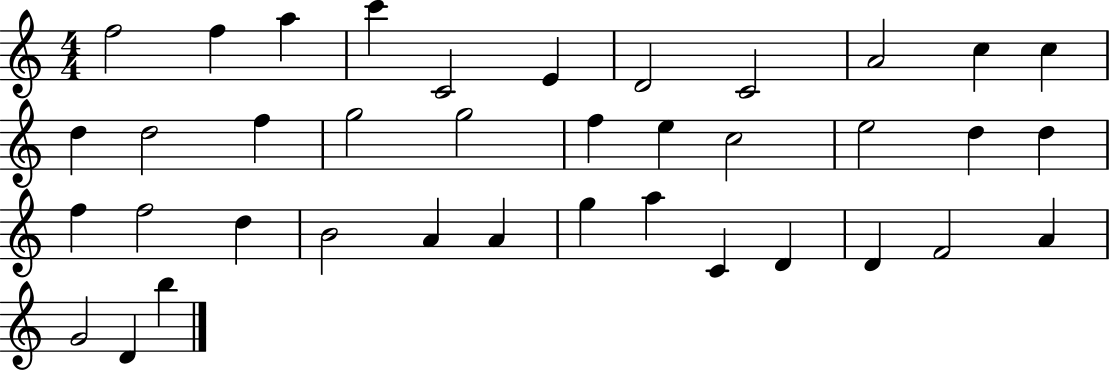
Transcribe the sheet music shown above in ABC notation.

X:1
T:
M:4/4
L:1/8
K:C
f4 f2 a2 | c'2 C4 E2 | D4 C4 | A4 c2 c2 |
d2 d4 f2 | g4 g4 | f2 e2 c4 | e4 d2 d2 |
f2 f4 d2 | B4 A2 A2 | g2 a2 C2 D2 | D2 F4 A2 |
G4 D2 b2 |]